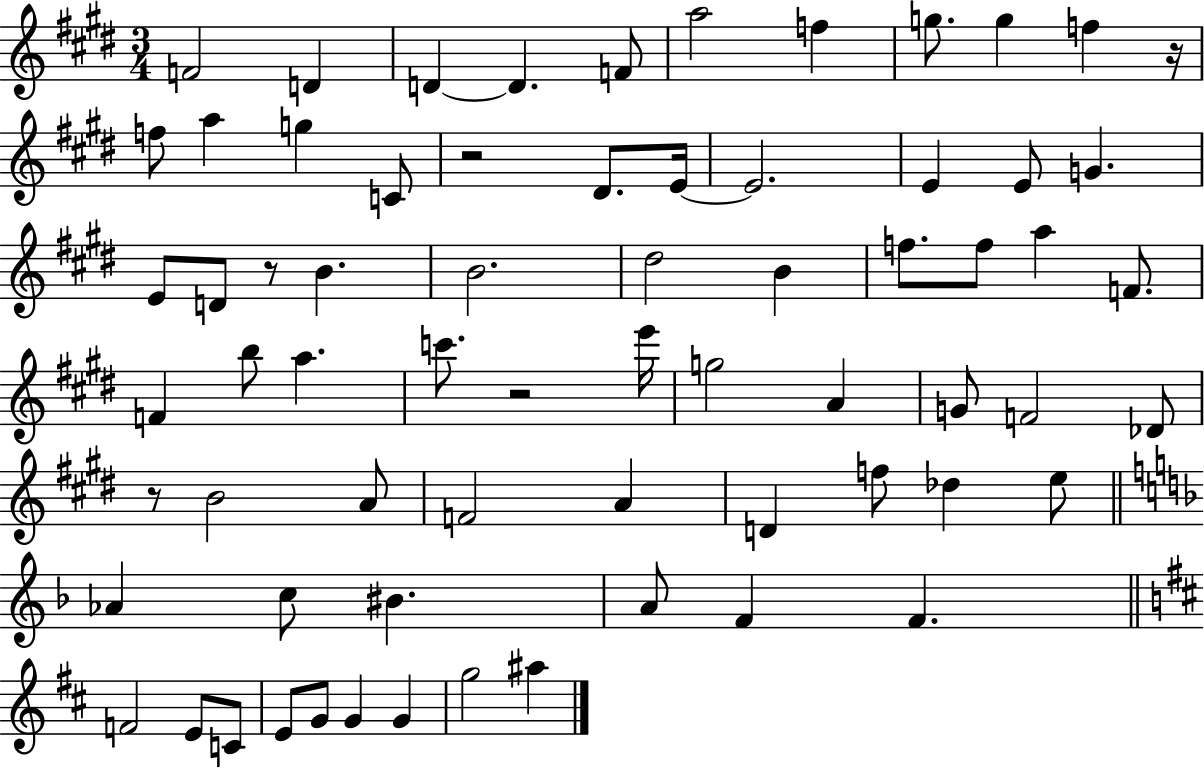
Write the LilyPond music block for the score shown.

{
  \clef treble
  \numericTimeSignature
  \time 3/4
  \key e \major
  f'2 d'4 | d'4~ d'4. f'8 | a''2 f''4 | g''8. g''4 f''4 r16 | \break f''8 a''4 g''4 c'8 | r2 dis'8. e'16~ | e'2. | e'4 e'8 g'4. | \break e'8 d'8 r8 b'4. | b'2. | dis''2 b'4 | f''8. f''8 a''4 f'8. | \break f'4 b''8 a''4. | c'''8. r2 e'''16 | g''2 a'4 | g'8 f'2 des'8 | \break r8 b'2 a'8 | f'2 a'4 | d'4 f''8 des''4 e''8 | \bar "||" \break \key f \major aes'4 c''8 bis'4. | a'8 f'4 f'4. | \bar "||" \break \key d \major f'2 e'8 c'8 | e'8 g'8 g'4 g'4 | g''2 ais''4 | \bar "|."
}